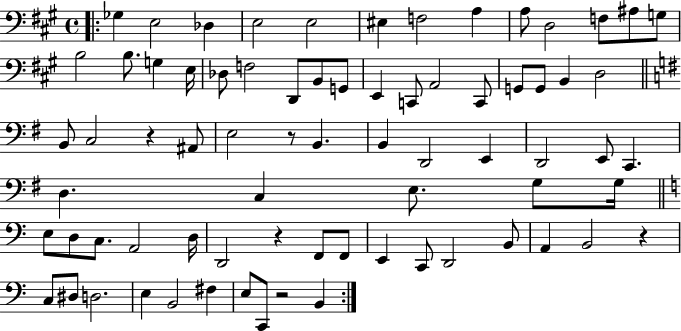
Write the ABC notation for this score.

X:1
T:
M:C
L:1/8
K:A clef=bass
|: _G,2 E,4 _D,2 | E,4 E,4 | ^E,2 =F,4 A,2 | A, D,4 =F, ^A, =G, |
B,4 B,3/2 =G,2 E,/2 | _D, =F,4 =D,, B,, =G,, | E,,2 =C,, A,,4 =C,, | =G,, =G,, B,,2 D,4 ||
K:Em clef=bass
B,, C,4 z2 ^A,, | E,4 z B,,3 | B,,2 D,,4 E,,2 | D,,4 E,, C,,3 |
D,3 C,2 E,3/2 G, G,/2 ||
K:Am clef=bass
E, D, C,3/2 A,,4 D,/2 | D,,4 z2 F,, F,, | E,,2 C,, D,,4 B,, | A,,2 B,,4 z2 |
C, ^D, =D,6 | E,2 B,,4 ^F,2 | E, C,, z4 B,,2 :|